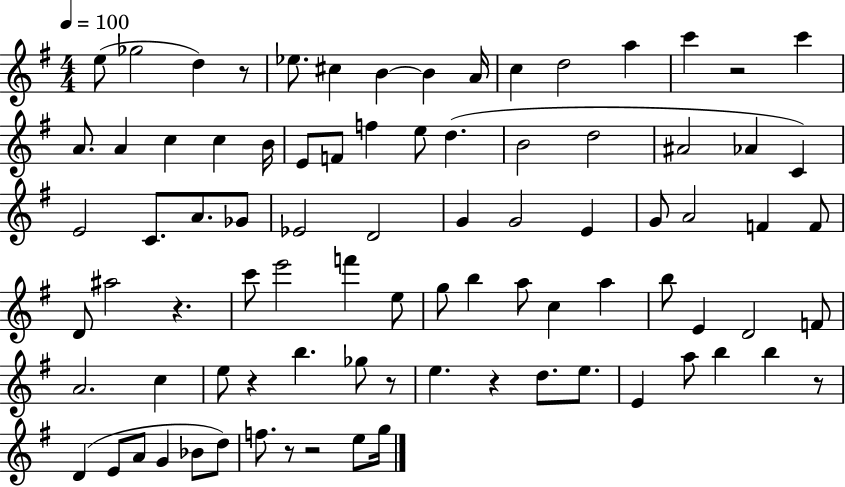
E5/e Gb5/h D5/q R/e Eb5/e. C#5/q B4/q B4/q A4/s C5/q D5/h A5/q C6/q R/h C6/q A4/e. A4/q C5/q C5/q B4/s E4/e F4/e F5/q E5/e D5/q. B4/h D5/h A#4/h Ab4/q C4/q E4/h C4/e. A4/e. Gb4/e Eb4/h D4/h G4/q G4/h E4/q G4/e A4/h F4/q F4/e D4/e A#5/h R/q. C6/e E6/h F6/q E5/e G5/e B5/q A5/e C5/q A5/q B5/e E4/q D4/h F4/e A4/h. C5/q E5/e R/q B5/q. Gb5/e R/e E5/q. R/q D5/e. E5/e. E4/q A5/e B5/q B5/q R/e D4/q E4/e A4/e G4/q Bb4/e D5/e F5/e. R/e R/h E5/e G5/s